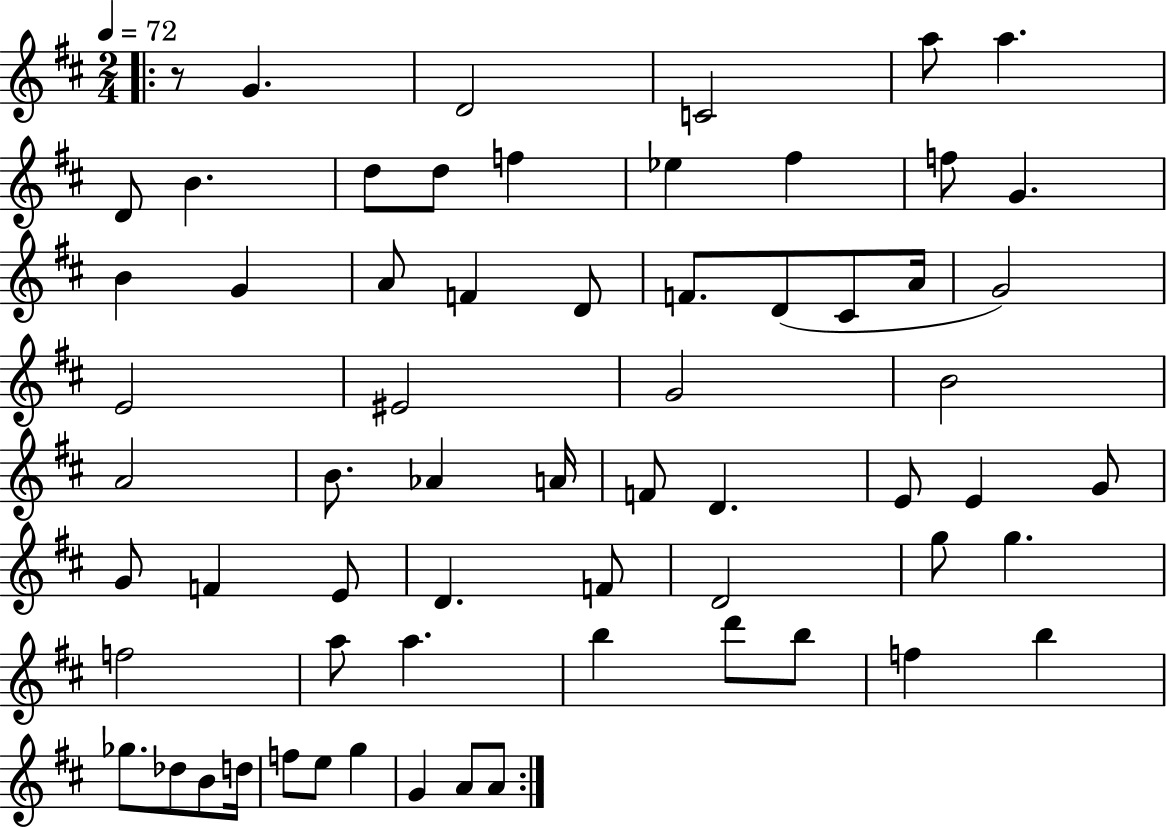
{
  \clef treble
  \numericTimeSignature
  \time 2/4
  \key d \major
  \tempo 4 = 72
  \repeat volta 2 { \bar ".|:" r8 g'4. | d'2 | c'2 | a''8 a''4. | \break d'8 b'4. | d''8 d''8 f''4 | ees''4 fis''4 | f''8 g'4. | \break b'4 g'4 | a'8 f'4 d'8 | f'8. d'8( cis'8 a'16 | g'2) | \break e'2 | eis'2 | g'2 | b'2 | \break a'2 | b'8. aes'4 a'16 | f'8 d'4. | e'8 e'4 g'8 | \break g'8 f'4 e'8 | d'4. f'8 | d'2 | g''8 g''4. | \break f''2 | a''8 a''4. | b''4 d'''8 b''8 | f''4 b''4 | \break ges''8. des''8 b'8 d''16 | f''8 e''8 g''4 | g'4 a'8 a'8 | }
}